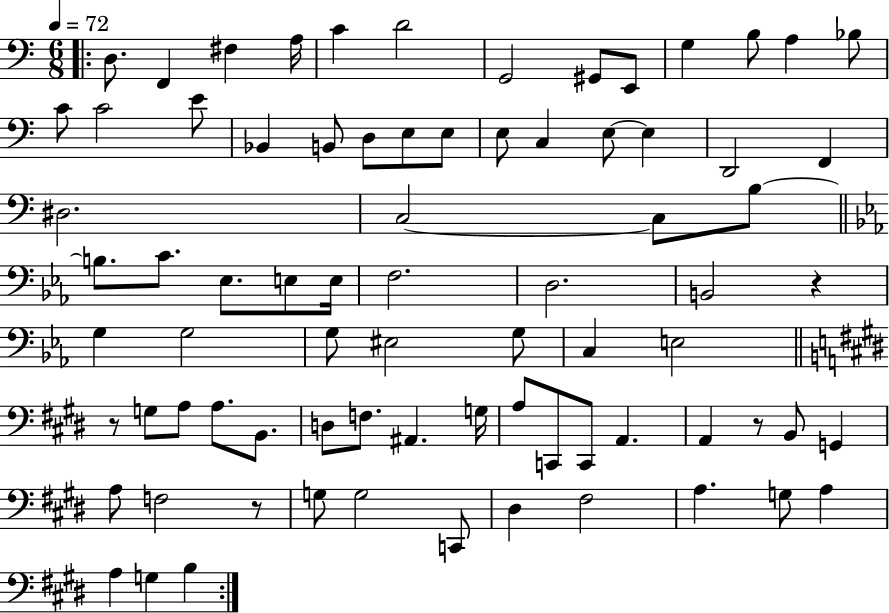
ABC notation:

X:1
T:
M:6/8
L:1/8
Q:1/4=72
K:C clef=bass
|: D,3/2 F,,2 ^F,2 A,/2 | C2 D4 | G,,4 ^G,, E,, | G,2 B, A,2 _B, |
C C4 E | _B,,2 =B,, D, E, E, | E, C,2 E,- E,2 | D,,4 F,,2 |
^D,6 | C,4- C, B,- ||
K:Cm clef=bass
=B,3/2 C3/2 E,3/2 =E, =E,/2 | F,6 | D,6 | =B,,4 z2 |
G,2 G,4 | G, ^E,4 G, | C,2 =E,4 ||
K:E clef=bass
z =G, A, A,3/2 B,,3/2 | =D, =F,3/2 ^A,,3 =G,/2 | A, =C,, =C,, A,,3 | A,,2 z B,, =G,,2 |
A, =F,4 z | =G, =G,4 =C,, | D,2 F,4 | A,3 =G, A,2 |
A,2 =G,2 B,2 :|